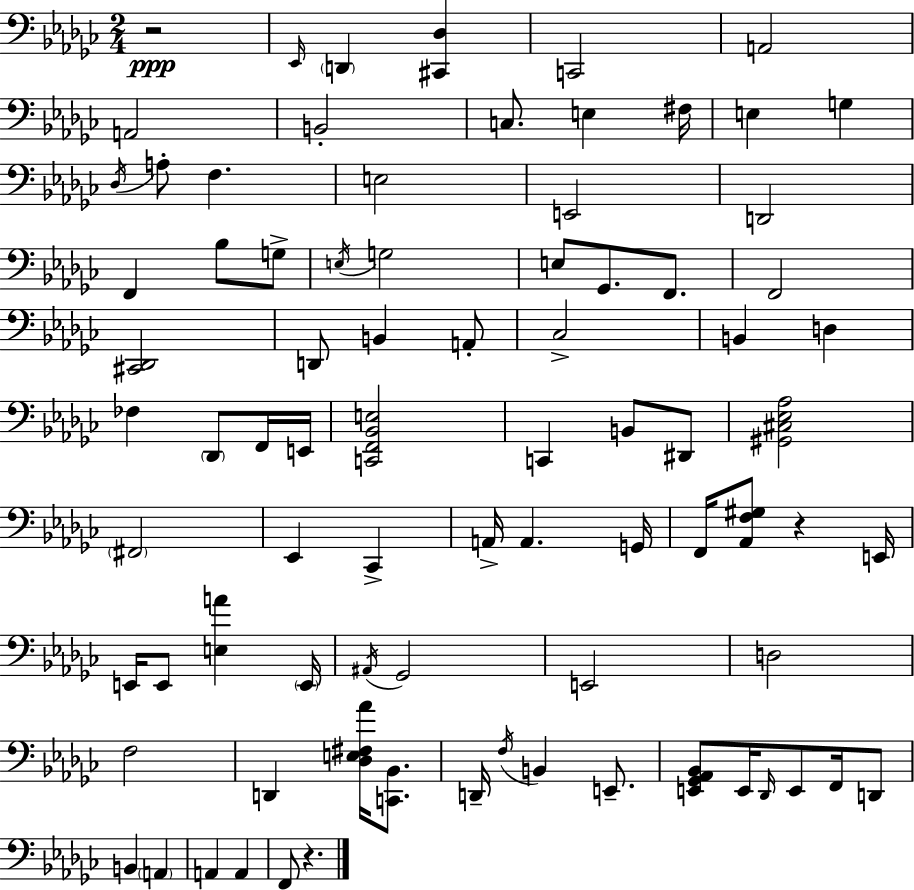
X:1
T:
M:2/4
L:1/8
K:Ebm clef=bass
!ppp!z4 | {E,,/2} =D,,2 [^C,,_D,]2 | =C,,4 | =A,,4 |
=A,,4 | .=B,,4 | =C,3/2 =E,2 ^F,/2 | =E,2 =G,2 |
{/D,/2} .=A, F,3 | =E,4 | =E,,4 | =D,,4 |
F,,2 B, !accent!=G, | {/=E,/2} =G,4 | =E, G,,3/2 F,,3/2 | F,,4 |
[^C,,D,,]4 | =D,, =B,,2 .=A,, | !accent!C,4 | =B,,2 =D,2 |
_F,2 D,, =F,,/2 =E,,/2 | [=C,,F,,B,,=E,]4 | =C,,2 =B,, ^D,, | [^G,,^C,E,A,]4 |
^F,,4 | E,,2 !accent!C,,2 | !accent!=A,,/2 =A,,3 =G,,/2 | F,,/2 [A,,F,^G,] z2 =E,,/2 |
=E,,/2 =E,, [=E,=A]2 =E,,/2 | {/^A,,/2} G,,4 | =E,,4 | =D,4 |
F,4 | =D,,2 [_D,=E,^F,A]/2 [=C,,B,,]3/2 | !tenuto!=D,,/2 {/F,/2} =B,,2 !tenuto!=E,,3/2 | [=E,,G,,A,,B,,] =E,,/2 {D,,/2} =E,, F,,/2 =D,, |
=B,,2 =A,,2 | =A,,2 =A,,2 | F,, z3 |]